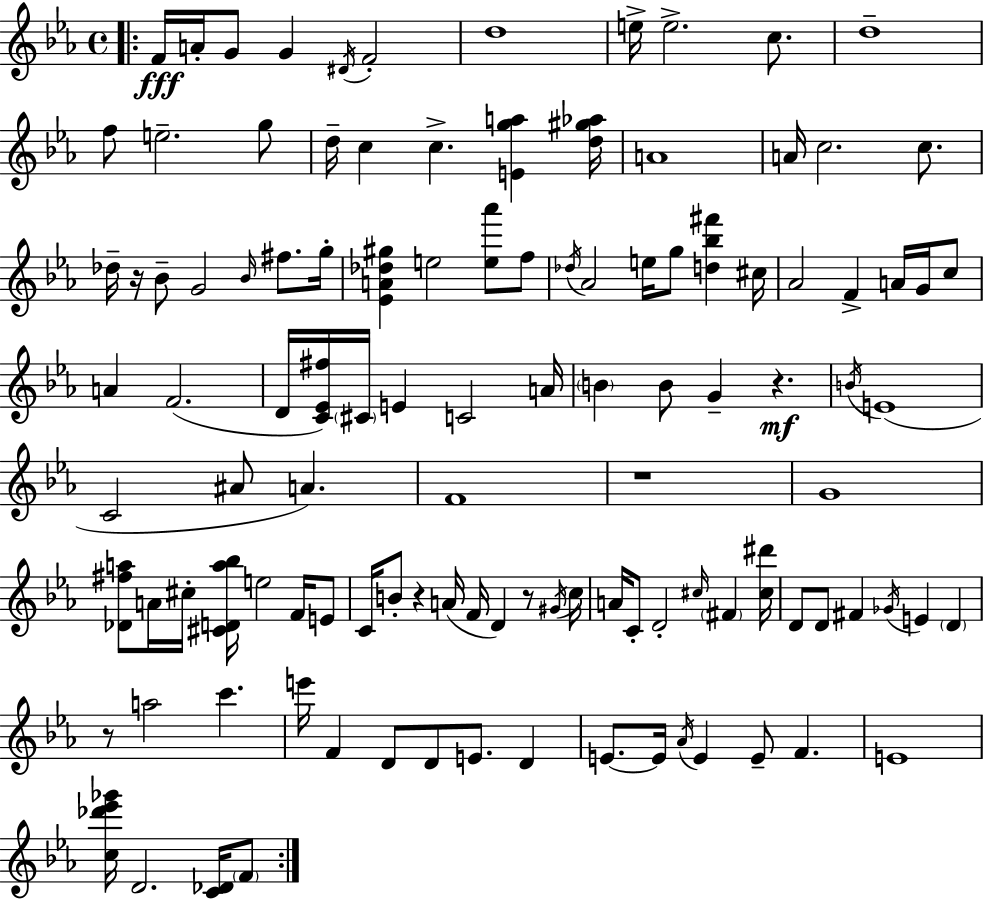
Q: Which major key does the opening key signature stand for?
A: Eb major